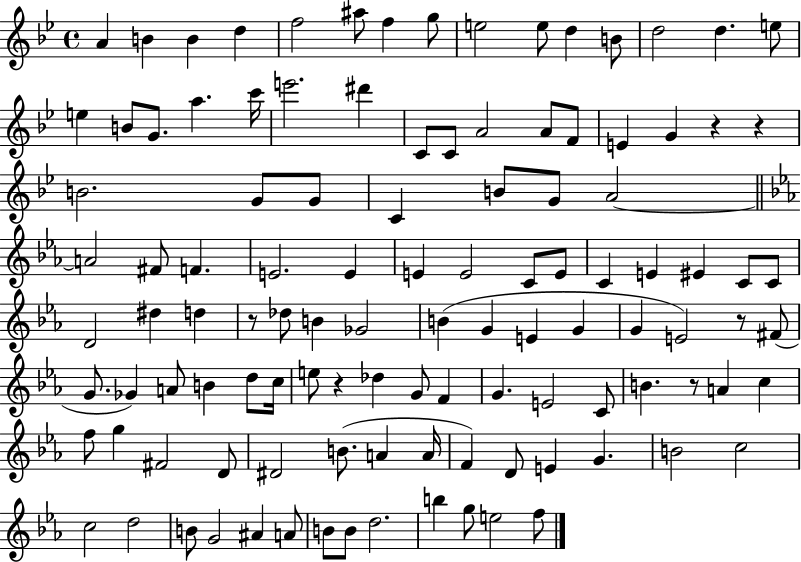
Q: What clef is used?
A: treble